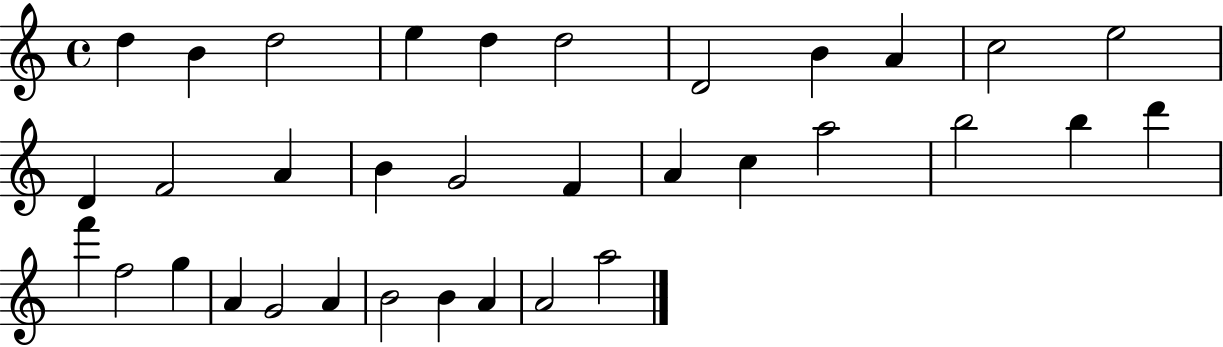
D5/q B4/q D5/h E5/q D5/q D5/h D4/h B4/q A4/q C5/h E5/h D4/q F4/h A4/q B4/q G4/h F4/q A4/q C5/q A5/h B5/h B5/q D6/q F6/q F5/h G5/q A4/q G4/h A4/q B4/h B4/q A4/q A4/h A5/h